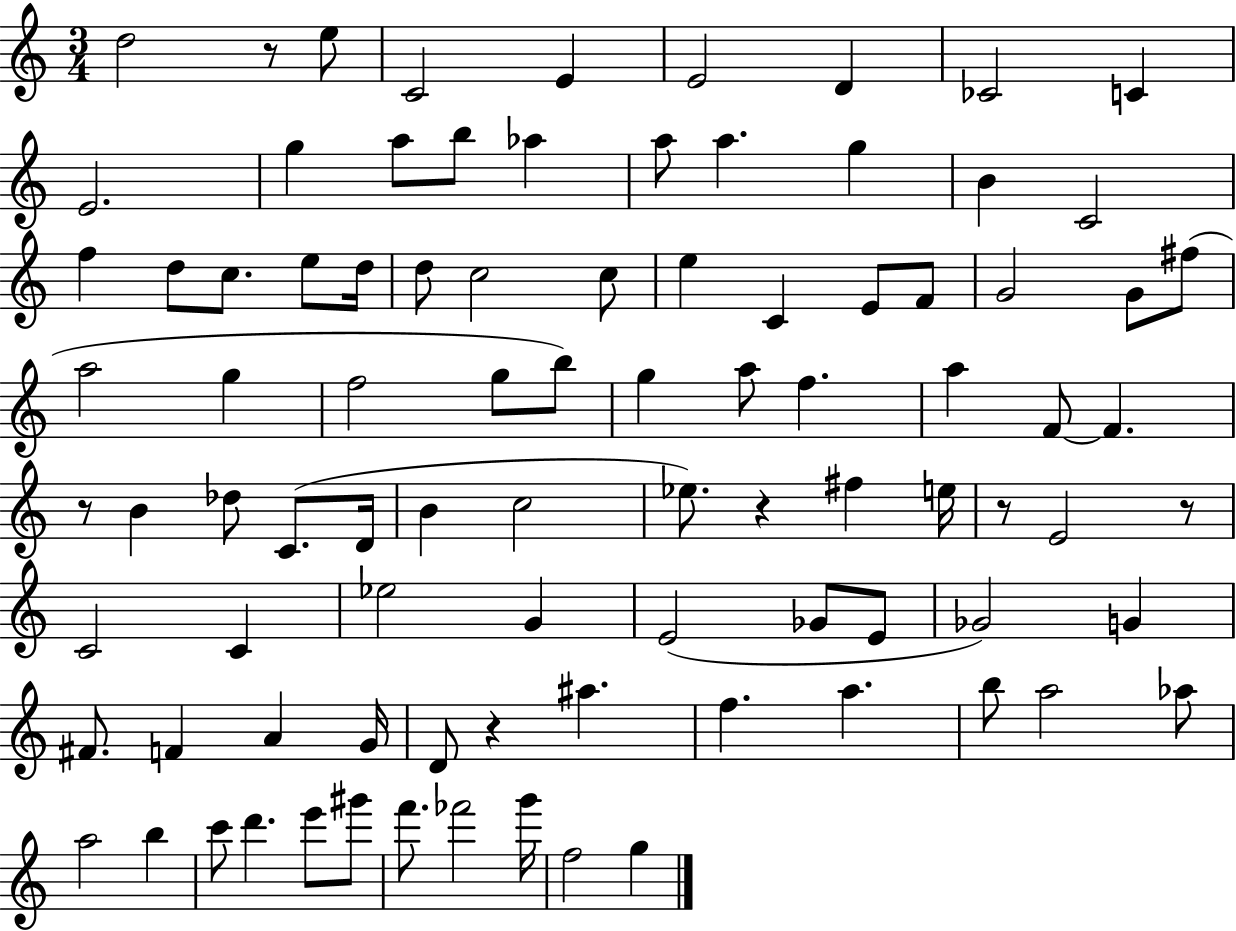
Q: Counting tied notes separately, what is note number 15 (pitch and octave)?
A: A5